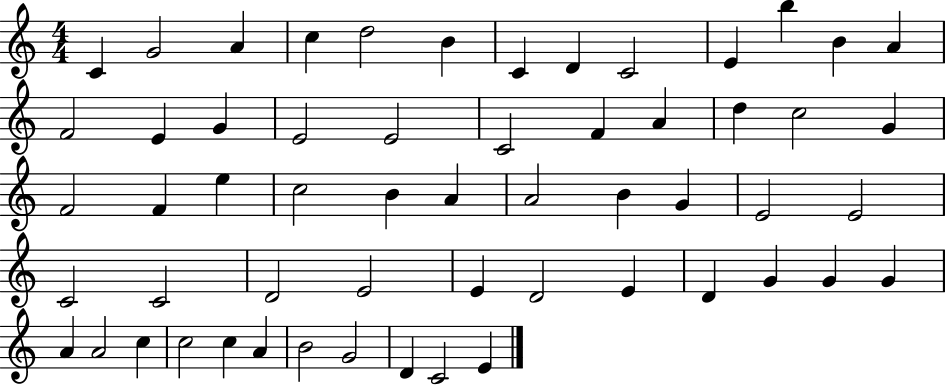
C4/q G4/h A4/q C5/q D5/h B4/q C4/q D4/q C4/h E4/q B5/q B4/q A4/q F4/h E4/q G4/q E4/h E4/h C4/h F4/q A4/q D5/q C5/h G4/q F4/h F4/q E5/q C5/h B4/q A4/q A4/h B4/q G4/q E4/h E4/h C4/h C4/h D4/h E4/h E4/q D4/h E4/q D4/q G4/q G4/q G4/q A4/q A4/h C5/q C5/h C5/q A4/q B4/h G4/h D4/q C4/h E4/q